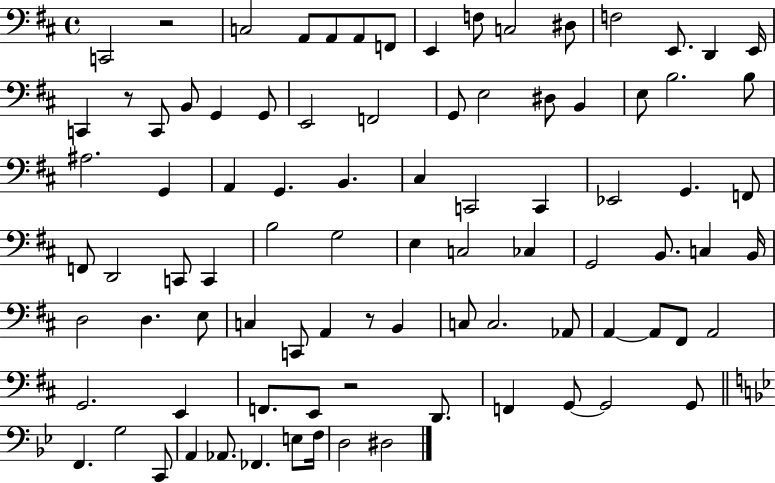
{
  \clef bass
  \time 4/4
  \defaultTimeSignature
  \key d \major
  c,2 r2 | c2 a,8 a,8 a,8 f,8 | e,4 f8 c2 dis8 | f2 e,8. d,4 e,16 | \break c,4 r8 c,8 b,8 g,4 g,8 | e,2 f,2 | g,8 e2 dis8 b,4 | e8 b2. b8 | \break ais2. g,4 | a,4 g,4. b,4. | cis4 c,2 c,4 | ees,2 g,4. f,8 | \break f,8 d,2 c,8 c,4 | b2 g2 | e4 c2 ces4 | g,2 b,8. c4 b,16 | \break d2 d4. e8 | c4 c,8 a,4 r8 b,4 | c8 c2. aes,8 | a,4~ a,8 fis,8 a,2 | \break g,2. e,4 | f,8. e,8 r2 d,8. | f,4 g,8~ g,2 g,8 | \bar "||" \break \key bes \major f,4. g2 c,8 | a,4 aes,8. fes,4. e8 f16 | d2 dis2 | \bar "|."
}